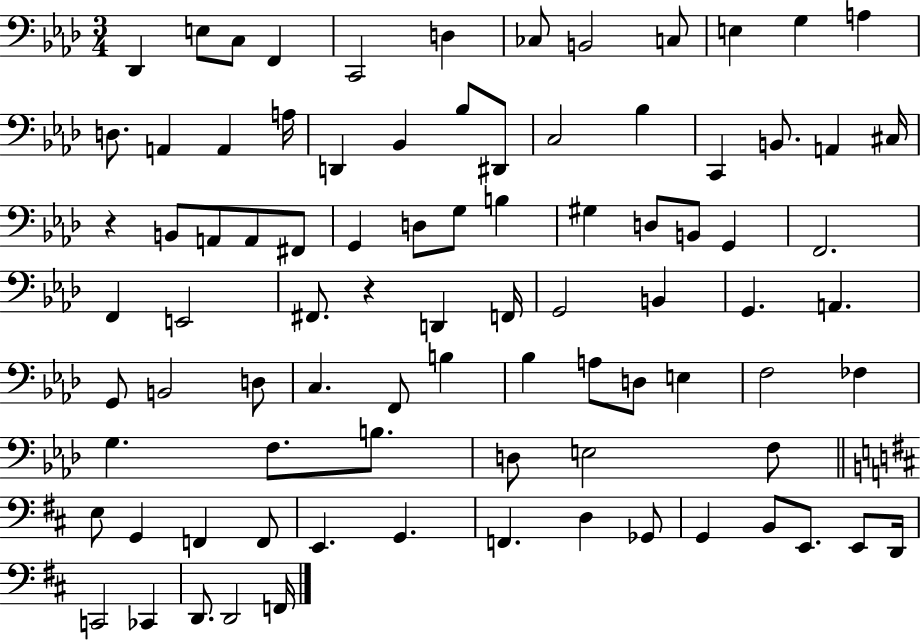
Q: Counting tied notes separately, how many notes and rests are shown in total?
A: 87